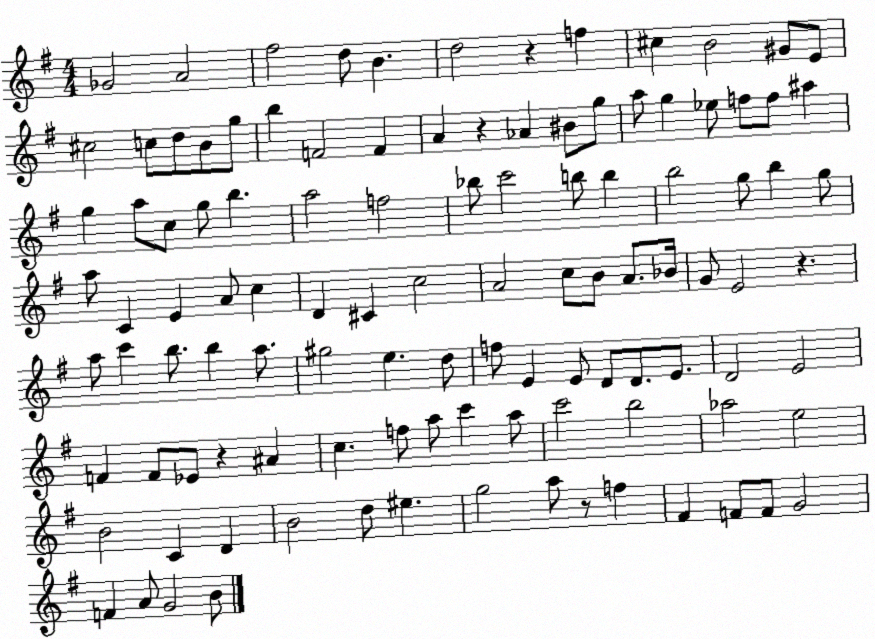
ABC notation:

X:1
T:
M:4/4
L:1/8
K:G
_G4 A4 | f4 d B3 | d4 z2 =f2 | ^c2 B4 ^G E |
^c4 =c d B g | b2 =F4 =F2 | A2 z2 _A2 ^B g | a g2 _e =f =f ^a2 |
g2 a c g b3 | a4 =f4 | _b c'4 =b =b2 | b4 g b2 g |
a C2 E2 A c2 | D2 ^C2 =c4 | A4 c B A3/2 _B/2 | G E4 z3 |
a c'2 b3/2 b2 a3/2 | ^g4 e3 d | =f E2 E D D3/2 E3/2 | D4 E4 |
=F2 =F _E z2 ^A2 | c3 =f a c'2 a | c'4 b4 | _a4 e4 |
B4 C2 D2 | B4 d ^e3 | g4 a z =f2 | F2 =F =F G4 |
=F2 A G4 B |]